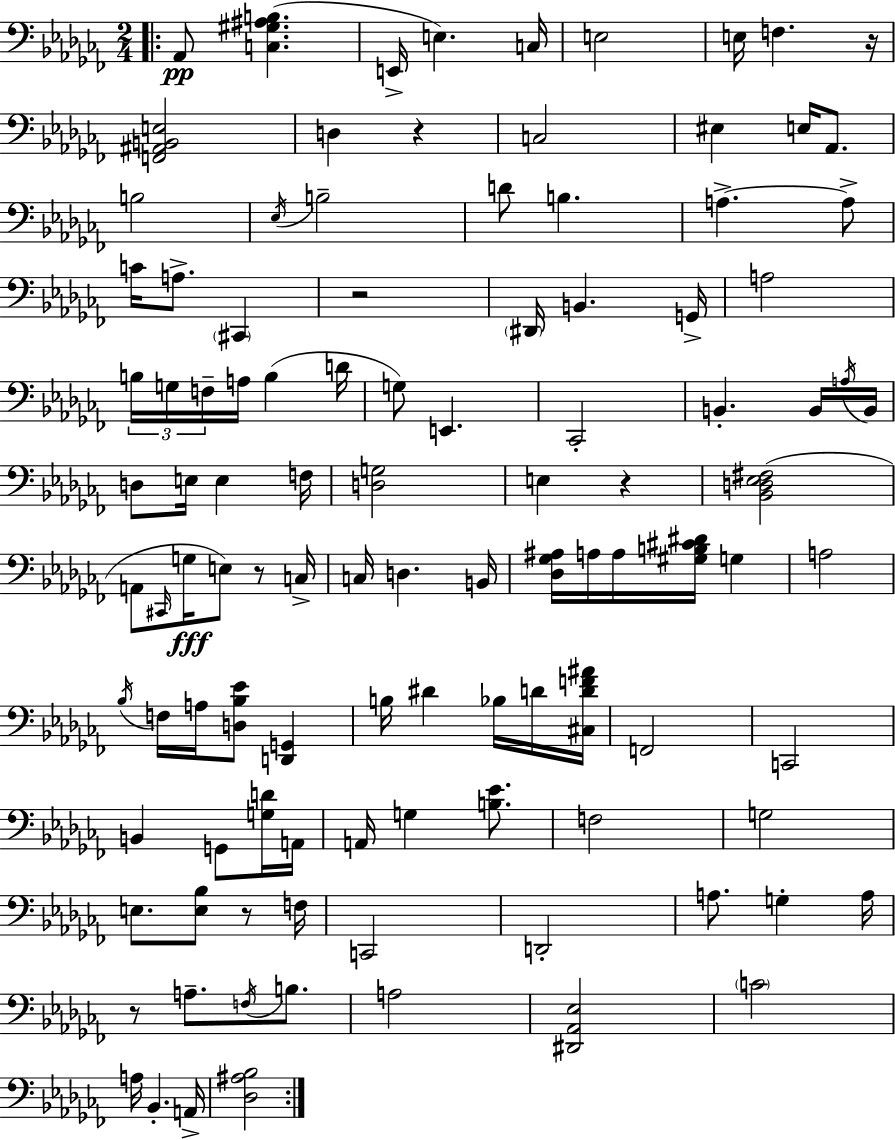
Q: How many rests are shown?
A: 7